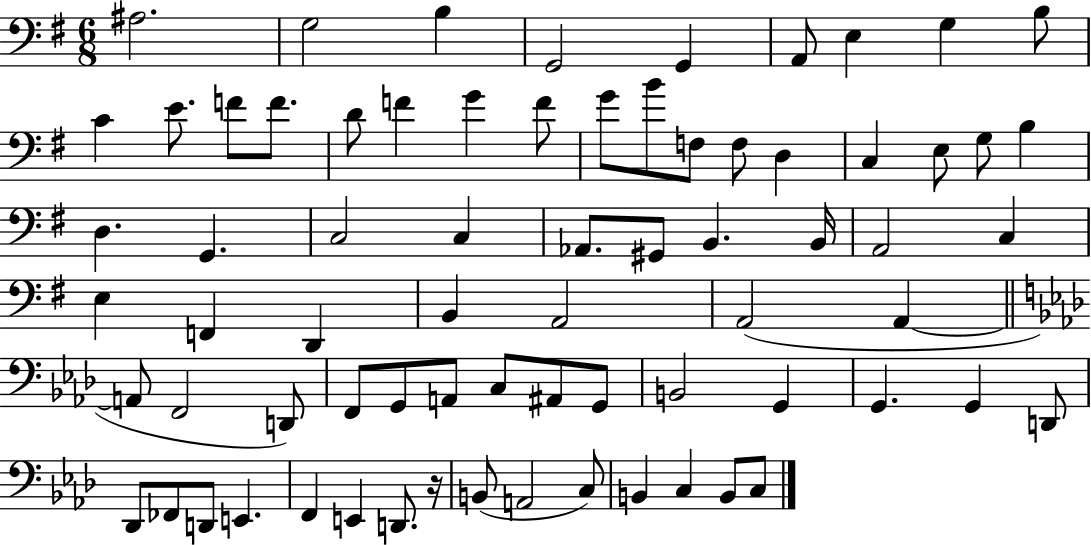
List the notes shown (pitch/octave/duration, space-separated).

A#3/h. G3/h B3/q G2/h G2/q A2/e E3/q G3/q B3/e C4/q E4/e. F4/e F4/e. D4/e F4/q G4/q F4/e G4/e B4/e F3/e F3/e D3/q C3/q E3/e G3/e B3/q D3/q. G2/q. C3/h C3/q Ab2/e. G#2/e B2/q. B2/s A2/h C3/q E3/q F2/q D2/q B2/q A2/h A2/h A2/q A2/e F2/h D2/e F2/e G2/e A2/e C3/e A#2/e G2/e B2/h G2/q G2/q. G2/q D2/e Db2/e Fb2/e D2/e E2/q. F2/q E2/q D2/e. R/s B2/e A2/h C3/e B2/q C3/q B2/e C3/e